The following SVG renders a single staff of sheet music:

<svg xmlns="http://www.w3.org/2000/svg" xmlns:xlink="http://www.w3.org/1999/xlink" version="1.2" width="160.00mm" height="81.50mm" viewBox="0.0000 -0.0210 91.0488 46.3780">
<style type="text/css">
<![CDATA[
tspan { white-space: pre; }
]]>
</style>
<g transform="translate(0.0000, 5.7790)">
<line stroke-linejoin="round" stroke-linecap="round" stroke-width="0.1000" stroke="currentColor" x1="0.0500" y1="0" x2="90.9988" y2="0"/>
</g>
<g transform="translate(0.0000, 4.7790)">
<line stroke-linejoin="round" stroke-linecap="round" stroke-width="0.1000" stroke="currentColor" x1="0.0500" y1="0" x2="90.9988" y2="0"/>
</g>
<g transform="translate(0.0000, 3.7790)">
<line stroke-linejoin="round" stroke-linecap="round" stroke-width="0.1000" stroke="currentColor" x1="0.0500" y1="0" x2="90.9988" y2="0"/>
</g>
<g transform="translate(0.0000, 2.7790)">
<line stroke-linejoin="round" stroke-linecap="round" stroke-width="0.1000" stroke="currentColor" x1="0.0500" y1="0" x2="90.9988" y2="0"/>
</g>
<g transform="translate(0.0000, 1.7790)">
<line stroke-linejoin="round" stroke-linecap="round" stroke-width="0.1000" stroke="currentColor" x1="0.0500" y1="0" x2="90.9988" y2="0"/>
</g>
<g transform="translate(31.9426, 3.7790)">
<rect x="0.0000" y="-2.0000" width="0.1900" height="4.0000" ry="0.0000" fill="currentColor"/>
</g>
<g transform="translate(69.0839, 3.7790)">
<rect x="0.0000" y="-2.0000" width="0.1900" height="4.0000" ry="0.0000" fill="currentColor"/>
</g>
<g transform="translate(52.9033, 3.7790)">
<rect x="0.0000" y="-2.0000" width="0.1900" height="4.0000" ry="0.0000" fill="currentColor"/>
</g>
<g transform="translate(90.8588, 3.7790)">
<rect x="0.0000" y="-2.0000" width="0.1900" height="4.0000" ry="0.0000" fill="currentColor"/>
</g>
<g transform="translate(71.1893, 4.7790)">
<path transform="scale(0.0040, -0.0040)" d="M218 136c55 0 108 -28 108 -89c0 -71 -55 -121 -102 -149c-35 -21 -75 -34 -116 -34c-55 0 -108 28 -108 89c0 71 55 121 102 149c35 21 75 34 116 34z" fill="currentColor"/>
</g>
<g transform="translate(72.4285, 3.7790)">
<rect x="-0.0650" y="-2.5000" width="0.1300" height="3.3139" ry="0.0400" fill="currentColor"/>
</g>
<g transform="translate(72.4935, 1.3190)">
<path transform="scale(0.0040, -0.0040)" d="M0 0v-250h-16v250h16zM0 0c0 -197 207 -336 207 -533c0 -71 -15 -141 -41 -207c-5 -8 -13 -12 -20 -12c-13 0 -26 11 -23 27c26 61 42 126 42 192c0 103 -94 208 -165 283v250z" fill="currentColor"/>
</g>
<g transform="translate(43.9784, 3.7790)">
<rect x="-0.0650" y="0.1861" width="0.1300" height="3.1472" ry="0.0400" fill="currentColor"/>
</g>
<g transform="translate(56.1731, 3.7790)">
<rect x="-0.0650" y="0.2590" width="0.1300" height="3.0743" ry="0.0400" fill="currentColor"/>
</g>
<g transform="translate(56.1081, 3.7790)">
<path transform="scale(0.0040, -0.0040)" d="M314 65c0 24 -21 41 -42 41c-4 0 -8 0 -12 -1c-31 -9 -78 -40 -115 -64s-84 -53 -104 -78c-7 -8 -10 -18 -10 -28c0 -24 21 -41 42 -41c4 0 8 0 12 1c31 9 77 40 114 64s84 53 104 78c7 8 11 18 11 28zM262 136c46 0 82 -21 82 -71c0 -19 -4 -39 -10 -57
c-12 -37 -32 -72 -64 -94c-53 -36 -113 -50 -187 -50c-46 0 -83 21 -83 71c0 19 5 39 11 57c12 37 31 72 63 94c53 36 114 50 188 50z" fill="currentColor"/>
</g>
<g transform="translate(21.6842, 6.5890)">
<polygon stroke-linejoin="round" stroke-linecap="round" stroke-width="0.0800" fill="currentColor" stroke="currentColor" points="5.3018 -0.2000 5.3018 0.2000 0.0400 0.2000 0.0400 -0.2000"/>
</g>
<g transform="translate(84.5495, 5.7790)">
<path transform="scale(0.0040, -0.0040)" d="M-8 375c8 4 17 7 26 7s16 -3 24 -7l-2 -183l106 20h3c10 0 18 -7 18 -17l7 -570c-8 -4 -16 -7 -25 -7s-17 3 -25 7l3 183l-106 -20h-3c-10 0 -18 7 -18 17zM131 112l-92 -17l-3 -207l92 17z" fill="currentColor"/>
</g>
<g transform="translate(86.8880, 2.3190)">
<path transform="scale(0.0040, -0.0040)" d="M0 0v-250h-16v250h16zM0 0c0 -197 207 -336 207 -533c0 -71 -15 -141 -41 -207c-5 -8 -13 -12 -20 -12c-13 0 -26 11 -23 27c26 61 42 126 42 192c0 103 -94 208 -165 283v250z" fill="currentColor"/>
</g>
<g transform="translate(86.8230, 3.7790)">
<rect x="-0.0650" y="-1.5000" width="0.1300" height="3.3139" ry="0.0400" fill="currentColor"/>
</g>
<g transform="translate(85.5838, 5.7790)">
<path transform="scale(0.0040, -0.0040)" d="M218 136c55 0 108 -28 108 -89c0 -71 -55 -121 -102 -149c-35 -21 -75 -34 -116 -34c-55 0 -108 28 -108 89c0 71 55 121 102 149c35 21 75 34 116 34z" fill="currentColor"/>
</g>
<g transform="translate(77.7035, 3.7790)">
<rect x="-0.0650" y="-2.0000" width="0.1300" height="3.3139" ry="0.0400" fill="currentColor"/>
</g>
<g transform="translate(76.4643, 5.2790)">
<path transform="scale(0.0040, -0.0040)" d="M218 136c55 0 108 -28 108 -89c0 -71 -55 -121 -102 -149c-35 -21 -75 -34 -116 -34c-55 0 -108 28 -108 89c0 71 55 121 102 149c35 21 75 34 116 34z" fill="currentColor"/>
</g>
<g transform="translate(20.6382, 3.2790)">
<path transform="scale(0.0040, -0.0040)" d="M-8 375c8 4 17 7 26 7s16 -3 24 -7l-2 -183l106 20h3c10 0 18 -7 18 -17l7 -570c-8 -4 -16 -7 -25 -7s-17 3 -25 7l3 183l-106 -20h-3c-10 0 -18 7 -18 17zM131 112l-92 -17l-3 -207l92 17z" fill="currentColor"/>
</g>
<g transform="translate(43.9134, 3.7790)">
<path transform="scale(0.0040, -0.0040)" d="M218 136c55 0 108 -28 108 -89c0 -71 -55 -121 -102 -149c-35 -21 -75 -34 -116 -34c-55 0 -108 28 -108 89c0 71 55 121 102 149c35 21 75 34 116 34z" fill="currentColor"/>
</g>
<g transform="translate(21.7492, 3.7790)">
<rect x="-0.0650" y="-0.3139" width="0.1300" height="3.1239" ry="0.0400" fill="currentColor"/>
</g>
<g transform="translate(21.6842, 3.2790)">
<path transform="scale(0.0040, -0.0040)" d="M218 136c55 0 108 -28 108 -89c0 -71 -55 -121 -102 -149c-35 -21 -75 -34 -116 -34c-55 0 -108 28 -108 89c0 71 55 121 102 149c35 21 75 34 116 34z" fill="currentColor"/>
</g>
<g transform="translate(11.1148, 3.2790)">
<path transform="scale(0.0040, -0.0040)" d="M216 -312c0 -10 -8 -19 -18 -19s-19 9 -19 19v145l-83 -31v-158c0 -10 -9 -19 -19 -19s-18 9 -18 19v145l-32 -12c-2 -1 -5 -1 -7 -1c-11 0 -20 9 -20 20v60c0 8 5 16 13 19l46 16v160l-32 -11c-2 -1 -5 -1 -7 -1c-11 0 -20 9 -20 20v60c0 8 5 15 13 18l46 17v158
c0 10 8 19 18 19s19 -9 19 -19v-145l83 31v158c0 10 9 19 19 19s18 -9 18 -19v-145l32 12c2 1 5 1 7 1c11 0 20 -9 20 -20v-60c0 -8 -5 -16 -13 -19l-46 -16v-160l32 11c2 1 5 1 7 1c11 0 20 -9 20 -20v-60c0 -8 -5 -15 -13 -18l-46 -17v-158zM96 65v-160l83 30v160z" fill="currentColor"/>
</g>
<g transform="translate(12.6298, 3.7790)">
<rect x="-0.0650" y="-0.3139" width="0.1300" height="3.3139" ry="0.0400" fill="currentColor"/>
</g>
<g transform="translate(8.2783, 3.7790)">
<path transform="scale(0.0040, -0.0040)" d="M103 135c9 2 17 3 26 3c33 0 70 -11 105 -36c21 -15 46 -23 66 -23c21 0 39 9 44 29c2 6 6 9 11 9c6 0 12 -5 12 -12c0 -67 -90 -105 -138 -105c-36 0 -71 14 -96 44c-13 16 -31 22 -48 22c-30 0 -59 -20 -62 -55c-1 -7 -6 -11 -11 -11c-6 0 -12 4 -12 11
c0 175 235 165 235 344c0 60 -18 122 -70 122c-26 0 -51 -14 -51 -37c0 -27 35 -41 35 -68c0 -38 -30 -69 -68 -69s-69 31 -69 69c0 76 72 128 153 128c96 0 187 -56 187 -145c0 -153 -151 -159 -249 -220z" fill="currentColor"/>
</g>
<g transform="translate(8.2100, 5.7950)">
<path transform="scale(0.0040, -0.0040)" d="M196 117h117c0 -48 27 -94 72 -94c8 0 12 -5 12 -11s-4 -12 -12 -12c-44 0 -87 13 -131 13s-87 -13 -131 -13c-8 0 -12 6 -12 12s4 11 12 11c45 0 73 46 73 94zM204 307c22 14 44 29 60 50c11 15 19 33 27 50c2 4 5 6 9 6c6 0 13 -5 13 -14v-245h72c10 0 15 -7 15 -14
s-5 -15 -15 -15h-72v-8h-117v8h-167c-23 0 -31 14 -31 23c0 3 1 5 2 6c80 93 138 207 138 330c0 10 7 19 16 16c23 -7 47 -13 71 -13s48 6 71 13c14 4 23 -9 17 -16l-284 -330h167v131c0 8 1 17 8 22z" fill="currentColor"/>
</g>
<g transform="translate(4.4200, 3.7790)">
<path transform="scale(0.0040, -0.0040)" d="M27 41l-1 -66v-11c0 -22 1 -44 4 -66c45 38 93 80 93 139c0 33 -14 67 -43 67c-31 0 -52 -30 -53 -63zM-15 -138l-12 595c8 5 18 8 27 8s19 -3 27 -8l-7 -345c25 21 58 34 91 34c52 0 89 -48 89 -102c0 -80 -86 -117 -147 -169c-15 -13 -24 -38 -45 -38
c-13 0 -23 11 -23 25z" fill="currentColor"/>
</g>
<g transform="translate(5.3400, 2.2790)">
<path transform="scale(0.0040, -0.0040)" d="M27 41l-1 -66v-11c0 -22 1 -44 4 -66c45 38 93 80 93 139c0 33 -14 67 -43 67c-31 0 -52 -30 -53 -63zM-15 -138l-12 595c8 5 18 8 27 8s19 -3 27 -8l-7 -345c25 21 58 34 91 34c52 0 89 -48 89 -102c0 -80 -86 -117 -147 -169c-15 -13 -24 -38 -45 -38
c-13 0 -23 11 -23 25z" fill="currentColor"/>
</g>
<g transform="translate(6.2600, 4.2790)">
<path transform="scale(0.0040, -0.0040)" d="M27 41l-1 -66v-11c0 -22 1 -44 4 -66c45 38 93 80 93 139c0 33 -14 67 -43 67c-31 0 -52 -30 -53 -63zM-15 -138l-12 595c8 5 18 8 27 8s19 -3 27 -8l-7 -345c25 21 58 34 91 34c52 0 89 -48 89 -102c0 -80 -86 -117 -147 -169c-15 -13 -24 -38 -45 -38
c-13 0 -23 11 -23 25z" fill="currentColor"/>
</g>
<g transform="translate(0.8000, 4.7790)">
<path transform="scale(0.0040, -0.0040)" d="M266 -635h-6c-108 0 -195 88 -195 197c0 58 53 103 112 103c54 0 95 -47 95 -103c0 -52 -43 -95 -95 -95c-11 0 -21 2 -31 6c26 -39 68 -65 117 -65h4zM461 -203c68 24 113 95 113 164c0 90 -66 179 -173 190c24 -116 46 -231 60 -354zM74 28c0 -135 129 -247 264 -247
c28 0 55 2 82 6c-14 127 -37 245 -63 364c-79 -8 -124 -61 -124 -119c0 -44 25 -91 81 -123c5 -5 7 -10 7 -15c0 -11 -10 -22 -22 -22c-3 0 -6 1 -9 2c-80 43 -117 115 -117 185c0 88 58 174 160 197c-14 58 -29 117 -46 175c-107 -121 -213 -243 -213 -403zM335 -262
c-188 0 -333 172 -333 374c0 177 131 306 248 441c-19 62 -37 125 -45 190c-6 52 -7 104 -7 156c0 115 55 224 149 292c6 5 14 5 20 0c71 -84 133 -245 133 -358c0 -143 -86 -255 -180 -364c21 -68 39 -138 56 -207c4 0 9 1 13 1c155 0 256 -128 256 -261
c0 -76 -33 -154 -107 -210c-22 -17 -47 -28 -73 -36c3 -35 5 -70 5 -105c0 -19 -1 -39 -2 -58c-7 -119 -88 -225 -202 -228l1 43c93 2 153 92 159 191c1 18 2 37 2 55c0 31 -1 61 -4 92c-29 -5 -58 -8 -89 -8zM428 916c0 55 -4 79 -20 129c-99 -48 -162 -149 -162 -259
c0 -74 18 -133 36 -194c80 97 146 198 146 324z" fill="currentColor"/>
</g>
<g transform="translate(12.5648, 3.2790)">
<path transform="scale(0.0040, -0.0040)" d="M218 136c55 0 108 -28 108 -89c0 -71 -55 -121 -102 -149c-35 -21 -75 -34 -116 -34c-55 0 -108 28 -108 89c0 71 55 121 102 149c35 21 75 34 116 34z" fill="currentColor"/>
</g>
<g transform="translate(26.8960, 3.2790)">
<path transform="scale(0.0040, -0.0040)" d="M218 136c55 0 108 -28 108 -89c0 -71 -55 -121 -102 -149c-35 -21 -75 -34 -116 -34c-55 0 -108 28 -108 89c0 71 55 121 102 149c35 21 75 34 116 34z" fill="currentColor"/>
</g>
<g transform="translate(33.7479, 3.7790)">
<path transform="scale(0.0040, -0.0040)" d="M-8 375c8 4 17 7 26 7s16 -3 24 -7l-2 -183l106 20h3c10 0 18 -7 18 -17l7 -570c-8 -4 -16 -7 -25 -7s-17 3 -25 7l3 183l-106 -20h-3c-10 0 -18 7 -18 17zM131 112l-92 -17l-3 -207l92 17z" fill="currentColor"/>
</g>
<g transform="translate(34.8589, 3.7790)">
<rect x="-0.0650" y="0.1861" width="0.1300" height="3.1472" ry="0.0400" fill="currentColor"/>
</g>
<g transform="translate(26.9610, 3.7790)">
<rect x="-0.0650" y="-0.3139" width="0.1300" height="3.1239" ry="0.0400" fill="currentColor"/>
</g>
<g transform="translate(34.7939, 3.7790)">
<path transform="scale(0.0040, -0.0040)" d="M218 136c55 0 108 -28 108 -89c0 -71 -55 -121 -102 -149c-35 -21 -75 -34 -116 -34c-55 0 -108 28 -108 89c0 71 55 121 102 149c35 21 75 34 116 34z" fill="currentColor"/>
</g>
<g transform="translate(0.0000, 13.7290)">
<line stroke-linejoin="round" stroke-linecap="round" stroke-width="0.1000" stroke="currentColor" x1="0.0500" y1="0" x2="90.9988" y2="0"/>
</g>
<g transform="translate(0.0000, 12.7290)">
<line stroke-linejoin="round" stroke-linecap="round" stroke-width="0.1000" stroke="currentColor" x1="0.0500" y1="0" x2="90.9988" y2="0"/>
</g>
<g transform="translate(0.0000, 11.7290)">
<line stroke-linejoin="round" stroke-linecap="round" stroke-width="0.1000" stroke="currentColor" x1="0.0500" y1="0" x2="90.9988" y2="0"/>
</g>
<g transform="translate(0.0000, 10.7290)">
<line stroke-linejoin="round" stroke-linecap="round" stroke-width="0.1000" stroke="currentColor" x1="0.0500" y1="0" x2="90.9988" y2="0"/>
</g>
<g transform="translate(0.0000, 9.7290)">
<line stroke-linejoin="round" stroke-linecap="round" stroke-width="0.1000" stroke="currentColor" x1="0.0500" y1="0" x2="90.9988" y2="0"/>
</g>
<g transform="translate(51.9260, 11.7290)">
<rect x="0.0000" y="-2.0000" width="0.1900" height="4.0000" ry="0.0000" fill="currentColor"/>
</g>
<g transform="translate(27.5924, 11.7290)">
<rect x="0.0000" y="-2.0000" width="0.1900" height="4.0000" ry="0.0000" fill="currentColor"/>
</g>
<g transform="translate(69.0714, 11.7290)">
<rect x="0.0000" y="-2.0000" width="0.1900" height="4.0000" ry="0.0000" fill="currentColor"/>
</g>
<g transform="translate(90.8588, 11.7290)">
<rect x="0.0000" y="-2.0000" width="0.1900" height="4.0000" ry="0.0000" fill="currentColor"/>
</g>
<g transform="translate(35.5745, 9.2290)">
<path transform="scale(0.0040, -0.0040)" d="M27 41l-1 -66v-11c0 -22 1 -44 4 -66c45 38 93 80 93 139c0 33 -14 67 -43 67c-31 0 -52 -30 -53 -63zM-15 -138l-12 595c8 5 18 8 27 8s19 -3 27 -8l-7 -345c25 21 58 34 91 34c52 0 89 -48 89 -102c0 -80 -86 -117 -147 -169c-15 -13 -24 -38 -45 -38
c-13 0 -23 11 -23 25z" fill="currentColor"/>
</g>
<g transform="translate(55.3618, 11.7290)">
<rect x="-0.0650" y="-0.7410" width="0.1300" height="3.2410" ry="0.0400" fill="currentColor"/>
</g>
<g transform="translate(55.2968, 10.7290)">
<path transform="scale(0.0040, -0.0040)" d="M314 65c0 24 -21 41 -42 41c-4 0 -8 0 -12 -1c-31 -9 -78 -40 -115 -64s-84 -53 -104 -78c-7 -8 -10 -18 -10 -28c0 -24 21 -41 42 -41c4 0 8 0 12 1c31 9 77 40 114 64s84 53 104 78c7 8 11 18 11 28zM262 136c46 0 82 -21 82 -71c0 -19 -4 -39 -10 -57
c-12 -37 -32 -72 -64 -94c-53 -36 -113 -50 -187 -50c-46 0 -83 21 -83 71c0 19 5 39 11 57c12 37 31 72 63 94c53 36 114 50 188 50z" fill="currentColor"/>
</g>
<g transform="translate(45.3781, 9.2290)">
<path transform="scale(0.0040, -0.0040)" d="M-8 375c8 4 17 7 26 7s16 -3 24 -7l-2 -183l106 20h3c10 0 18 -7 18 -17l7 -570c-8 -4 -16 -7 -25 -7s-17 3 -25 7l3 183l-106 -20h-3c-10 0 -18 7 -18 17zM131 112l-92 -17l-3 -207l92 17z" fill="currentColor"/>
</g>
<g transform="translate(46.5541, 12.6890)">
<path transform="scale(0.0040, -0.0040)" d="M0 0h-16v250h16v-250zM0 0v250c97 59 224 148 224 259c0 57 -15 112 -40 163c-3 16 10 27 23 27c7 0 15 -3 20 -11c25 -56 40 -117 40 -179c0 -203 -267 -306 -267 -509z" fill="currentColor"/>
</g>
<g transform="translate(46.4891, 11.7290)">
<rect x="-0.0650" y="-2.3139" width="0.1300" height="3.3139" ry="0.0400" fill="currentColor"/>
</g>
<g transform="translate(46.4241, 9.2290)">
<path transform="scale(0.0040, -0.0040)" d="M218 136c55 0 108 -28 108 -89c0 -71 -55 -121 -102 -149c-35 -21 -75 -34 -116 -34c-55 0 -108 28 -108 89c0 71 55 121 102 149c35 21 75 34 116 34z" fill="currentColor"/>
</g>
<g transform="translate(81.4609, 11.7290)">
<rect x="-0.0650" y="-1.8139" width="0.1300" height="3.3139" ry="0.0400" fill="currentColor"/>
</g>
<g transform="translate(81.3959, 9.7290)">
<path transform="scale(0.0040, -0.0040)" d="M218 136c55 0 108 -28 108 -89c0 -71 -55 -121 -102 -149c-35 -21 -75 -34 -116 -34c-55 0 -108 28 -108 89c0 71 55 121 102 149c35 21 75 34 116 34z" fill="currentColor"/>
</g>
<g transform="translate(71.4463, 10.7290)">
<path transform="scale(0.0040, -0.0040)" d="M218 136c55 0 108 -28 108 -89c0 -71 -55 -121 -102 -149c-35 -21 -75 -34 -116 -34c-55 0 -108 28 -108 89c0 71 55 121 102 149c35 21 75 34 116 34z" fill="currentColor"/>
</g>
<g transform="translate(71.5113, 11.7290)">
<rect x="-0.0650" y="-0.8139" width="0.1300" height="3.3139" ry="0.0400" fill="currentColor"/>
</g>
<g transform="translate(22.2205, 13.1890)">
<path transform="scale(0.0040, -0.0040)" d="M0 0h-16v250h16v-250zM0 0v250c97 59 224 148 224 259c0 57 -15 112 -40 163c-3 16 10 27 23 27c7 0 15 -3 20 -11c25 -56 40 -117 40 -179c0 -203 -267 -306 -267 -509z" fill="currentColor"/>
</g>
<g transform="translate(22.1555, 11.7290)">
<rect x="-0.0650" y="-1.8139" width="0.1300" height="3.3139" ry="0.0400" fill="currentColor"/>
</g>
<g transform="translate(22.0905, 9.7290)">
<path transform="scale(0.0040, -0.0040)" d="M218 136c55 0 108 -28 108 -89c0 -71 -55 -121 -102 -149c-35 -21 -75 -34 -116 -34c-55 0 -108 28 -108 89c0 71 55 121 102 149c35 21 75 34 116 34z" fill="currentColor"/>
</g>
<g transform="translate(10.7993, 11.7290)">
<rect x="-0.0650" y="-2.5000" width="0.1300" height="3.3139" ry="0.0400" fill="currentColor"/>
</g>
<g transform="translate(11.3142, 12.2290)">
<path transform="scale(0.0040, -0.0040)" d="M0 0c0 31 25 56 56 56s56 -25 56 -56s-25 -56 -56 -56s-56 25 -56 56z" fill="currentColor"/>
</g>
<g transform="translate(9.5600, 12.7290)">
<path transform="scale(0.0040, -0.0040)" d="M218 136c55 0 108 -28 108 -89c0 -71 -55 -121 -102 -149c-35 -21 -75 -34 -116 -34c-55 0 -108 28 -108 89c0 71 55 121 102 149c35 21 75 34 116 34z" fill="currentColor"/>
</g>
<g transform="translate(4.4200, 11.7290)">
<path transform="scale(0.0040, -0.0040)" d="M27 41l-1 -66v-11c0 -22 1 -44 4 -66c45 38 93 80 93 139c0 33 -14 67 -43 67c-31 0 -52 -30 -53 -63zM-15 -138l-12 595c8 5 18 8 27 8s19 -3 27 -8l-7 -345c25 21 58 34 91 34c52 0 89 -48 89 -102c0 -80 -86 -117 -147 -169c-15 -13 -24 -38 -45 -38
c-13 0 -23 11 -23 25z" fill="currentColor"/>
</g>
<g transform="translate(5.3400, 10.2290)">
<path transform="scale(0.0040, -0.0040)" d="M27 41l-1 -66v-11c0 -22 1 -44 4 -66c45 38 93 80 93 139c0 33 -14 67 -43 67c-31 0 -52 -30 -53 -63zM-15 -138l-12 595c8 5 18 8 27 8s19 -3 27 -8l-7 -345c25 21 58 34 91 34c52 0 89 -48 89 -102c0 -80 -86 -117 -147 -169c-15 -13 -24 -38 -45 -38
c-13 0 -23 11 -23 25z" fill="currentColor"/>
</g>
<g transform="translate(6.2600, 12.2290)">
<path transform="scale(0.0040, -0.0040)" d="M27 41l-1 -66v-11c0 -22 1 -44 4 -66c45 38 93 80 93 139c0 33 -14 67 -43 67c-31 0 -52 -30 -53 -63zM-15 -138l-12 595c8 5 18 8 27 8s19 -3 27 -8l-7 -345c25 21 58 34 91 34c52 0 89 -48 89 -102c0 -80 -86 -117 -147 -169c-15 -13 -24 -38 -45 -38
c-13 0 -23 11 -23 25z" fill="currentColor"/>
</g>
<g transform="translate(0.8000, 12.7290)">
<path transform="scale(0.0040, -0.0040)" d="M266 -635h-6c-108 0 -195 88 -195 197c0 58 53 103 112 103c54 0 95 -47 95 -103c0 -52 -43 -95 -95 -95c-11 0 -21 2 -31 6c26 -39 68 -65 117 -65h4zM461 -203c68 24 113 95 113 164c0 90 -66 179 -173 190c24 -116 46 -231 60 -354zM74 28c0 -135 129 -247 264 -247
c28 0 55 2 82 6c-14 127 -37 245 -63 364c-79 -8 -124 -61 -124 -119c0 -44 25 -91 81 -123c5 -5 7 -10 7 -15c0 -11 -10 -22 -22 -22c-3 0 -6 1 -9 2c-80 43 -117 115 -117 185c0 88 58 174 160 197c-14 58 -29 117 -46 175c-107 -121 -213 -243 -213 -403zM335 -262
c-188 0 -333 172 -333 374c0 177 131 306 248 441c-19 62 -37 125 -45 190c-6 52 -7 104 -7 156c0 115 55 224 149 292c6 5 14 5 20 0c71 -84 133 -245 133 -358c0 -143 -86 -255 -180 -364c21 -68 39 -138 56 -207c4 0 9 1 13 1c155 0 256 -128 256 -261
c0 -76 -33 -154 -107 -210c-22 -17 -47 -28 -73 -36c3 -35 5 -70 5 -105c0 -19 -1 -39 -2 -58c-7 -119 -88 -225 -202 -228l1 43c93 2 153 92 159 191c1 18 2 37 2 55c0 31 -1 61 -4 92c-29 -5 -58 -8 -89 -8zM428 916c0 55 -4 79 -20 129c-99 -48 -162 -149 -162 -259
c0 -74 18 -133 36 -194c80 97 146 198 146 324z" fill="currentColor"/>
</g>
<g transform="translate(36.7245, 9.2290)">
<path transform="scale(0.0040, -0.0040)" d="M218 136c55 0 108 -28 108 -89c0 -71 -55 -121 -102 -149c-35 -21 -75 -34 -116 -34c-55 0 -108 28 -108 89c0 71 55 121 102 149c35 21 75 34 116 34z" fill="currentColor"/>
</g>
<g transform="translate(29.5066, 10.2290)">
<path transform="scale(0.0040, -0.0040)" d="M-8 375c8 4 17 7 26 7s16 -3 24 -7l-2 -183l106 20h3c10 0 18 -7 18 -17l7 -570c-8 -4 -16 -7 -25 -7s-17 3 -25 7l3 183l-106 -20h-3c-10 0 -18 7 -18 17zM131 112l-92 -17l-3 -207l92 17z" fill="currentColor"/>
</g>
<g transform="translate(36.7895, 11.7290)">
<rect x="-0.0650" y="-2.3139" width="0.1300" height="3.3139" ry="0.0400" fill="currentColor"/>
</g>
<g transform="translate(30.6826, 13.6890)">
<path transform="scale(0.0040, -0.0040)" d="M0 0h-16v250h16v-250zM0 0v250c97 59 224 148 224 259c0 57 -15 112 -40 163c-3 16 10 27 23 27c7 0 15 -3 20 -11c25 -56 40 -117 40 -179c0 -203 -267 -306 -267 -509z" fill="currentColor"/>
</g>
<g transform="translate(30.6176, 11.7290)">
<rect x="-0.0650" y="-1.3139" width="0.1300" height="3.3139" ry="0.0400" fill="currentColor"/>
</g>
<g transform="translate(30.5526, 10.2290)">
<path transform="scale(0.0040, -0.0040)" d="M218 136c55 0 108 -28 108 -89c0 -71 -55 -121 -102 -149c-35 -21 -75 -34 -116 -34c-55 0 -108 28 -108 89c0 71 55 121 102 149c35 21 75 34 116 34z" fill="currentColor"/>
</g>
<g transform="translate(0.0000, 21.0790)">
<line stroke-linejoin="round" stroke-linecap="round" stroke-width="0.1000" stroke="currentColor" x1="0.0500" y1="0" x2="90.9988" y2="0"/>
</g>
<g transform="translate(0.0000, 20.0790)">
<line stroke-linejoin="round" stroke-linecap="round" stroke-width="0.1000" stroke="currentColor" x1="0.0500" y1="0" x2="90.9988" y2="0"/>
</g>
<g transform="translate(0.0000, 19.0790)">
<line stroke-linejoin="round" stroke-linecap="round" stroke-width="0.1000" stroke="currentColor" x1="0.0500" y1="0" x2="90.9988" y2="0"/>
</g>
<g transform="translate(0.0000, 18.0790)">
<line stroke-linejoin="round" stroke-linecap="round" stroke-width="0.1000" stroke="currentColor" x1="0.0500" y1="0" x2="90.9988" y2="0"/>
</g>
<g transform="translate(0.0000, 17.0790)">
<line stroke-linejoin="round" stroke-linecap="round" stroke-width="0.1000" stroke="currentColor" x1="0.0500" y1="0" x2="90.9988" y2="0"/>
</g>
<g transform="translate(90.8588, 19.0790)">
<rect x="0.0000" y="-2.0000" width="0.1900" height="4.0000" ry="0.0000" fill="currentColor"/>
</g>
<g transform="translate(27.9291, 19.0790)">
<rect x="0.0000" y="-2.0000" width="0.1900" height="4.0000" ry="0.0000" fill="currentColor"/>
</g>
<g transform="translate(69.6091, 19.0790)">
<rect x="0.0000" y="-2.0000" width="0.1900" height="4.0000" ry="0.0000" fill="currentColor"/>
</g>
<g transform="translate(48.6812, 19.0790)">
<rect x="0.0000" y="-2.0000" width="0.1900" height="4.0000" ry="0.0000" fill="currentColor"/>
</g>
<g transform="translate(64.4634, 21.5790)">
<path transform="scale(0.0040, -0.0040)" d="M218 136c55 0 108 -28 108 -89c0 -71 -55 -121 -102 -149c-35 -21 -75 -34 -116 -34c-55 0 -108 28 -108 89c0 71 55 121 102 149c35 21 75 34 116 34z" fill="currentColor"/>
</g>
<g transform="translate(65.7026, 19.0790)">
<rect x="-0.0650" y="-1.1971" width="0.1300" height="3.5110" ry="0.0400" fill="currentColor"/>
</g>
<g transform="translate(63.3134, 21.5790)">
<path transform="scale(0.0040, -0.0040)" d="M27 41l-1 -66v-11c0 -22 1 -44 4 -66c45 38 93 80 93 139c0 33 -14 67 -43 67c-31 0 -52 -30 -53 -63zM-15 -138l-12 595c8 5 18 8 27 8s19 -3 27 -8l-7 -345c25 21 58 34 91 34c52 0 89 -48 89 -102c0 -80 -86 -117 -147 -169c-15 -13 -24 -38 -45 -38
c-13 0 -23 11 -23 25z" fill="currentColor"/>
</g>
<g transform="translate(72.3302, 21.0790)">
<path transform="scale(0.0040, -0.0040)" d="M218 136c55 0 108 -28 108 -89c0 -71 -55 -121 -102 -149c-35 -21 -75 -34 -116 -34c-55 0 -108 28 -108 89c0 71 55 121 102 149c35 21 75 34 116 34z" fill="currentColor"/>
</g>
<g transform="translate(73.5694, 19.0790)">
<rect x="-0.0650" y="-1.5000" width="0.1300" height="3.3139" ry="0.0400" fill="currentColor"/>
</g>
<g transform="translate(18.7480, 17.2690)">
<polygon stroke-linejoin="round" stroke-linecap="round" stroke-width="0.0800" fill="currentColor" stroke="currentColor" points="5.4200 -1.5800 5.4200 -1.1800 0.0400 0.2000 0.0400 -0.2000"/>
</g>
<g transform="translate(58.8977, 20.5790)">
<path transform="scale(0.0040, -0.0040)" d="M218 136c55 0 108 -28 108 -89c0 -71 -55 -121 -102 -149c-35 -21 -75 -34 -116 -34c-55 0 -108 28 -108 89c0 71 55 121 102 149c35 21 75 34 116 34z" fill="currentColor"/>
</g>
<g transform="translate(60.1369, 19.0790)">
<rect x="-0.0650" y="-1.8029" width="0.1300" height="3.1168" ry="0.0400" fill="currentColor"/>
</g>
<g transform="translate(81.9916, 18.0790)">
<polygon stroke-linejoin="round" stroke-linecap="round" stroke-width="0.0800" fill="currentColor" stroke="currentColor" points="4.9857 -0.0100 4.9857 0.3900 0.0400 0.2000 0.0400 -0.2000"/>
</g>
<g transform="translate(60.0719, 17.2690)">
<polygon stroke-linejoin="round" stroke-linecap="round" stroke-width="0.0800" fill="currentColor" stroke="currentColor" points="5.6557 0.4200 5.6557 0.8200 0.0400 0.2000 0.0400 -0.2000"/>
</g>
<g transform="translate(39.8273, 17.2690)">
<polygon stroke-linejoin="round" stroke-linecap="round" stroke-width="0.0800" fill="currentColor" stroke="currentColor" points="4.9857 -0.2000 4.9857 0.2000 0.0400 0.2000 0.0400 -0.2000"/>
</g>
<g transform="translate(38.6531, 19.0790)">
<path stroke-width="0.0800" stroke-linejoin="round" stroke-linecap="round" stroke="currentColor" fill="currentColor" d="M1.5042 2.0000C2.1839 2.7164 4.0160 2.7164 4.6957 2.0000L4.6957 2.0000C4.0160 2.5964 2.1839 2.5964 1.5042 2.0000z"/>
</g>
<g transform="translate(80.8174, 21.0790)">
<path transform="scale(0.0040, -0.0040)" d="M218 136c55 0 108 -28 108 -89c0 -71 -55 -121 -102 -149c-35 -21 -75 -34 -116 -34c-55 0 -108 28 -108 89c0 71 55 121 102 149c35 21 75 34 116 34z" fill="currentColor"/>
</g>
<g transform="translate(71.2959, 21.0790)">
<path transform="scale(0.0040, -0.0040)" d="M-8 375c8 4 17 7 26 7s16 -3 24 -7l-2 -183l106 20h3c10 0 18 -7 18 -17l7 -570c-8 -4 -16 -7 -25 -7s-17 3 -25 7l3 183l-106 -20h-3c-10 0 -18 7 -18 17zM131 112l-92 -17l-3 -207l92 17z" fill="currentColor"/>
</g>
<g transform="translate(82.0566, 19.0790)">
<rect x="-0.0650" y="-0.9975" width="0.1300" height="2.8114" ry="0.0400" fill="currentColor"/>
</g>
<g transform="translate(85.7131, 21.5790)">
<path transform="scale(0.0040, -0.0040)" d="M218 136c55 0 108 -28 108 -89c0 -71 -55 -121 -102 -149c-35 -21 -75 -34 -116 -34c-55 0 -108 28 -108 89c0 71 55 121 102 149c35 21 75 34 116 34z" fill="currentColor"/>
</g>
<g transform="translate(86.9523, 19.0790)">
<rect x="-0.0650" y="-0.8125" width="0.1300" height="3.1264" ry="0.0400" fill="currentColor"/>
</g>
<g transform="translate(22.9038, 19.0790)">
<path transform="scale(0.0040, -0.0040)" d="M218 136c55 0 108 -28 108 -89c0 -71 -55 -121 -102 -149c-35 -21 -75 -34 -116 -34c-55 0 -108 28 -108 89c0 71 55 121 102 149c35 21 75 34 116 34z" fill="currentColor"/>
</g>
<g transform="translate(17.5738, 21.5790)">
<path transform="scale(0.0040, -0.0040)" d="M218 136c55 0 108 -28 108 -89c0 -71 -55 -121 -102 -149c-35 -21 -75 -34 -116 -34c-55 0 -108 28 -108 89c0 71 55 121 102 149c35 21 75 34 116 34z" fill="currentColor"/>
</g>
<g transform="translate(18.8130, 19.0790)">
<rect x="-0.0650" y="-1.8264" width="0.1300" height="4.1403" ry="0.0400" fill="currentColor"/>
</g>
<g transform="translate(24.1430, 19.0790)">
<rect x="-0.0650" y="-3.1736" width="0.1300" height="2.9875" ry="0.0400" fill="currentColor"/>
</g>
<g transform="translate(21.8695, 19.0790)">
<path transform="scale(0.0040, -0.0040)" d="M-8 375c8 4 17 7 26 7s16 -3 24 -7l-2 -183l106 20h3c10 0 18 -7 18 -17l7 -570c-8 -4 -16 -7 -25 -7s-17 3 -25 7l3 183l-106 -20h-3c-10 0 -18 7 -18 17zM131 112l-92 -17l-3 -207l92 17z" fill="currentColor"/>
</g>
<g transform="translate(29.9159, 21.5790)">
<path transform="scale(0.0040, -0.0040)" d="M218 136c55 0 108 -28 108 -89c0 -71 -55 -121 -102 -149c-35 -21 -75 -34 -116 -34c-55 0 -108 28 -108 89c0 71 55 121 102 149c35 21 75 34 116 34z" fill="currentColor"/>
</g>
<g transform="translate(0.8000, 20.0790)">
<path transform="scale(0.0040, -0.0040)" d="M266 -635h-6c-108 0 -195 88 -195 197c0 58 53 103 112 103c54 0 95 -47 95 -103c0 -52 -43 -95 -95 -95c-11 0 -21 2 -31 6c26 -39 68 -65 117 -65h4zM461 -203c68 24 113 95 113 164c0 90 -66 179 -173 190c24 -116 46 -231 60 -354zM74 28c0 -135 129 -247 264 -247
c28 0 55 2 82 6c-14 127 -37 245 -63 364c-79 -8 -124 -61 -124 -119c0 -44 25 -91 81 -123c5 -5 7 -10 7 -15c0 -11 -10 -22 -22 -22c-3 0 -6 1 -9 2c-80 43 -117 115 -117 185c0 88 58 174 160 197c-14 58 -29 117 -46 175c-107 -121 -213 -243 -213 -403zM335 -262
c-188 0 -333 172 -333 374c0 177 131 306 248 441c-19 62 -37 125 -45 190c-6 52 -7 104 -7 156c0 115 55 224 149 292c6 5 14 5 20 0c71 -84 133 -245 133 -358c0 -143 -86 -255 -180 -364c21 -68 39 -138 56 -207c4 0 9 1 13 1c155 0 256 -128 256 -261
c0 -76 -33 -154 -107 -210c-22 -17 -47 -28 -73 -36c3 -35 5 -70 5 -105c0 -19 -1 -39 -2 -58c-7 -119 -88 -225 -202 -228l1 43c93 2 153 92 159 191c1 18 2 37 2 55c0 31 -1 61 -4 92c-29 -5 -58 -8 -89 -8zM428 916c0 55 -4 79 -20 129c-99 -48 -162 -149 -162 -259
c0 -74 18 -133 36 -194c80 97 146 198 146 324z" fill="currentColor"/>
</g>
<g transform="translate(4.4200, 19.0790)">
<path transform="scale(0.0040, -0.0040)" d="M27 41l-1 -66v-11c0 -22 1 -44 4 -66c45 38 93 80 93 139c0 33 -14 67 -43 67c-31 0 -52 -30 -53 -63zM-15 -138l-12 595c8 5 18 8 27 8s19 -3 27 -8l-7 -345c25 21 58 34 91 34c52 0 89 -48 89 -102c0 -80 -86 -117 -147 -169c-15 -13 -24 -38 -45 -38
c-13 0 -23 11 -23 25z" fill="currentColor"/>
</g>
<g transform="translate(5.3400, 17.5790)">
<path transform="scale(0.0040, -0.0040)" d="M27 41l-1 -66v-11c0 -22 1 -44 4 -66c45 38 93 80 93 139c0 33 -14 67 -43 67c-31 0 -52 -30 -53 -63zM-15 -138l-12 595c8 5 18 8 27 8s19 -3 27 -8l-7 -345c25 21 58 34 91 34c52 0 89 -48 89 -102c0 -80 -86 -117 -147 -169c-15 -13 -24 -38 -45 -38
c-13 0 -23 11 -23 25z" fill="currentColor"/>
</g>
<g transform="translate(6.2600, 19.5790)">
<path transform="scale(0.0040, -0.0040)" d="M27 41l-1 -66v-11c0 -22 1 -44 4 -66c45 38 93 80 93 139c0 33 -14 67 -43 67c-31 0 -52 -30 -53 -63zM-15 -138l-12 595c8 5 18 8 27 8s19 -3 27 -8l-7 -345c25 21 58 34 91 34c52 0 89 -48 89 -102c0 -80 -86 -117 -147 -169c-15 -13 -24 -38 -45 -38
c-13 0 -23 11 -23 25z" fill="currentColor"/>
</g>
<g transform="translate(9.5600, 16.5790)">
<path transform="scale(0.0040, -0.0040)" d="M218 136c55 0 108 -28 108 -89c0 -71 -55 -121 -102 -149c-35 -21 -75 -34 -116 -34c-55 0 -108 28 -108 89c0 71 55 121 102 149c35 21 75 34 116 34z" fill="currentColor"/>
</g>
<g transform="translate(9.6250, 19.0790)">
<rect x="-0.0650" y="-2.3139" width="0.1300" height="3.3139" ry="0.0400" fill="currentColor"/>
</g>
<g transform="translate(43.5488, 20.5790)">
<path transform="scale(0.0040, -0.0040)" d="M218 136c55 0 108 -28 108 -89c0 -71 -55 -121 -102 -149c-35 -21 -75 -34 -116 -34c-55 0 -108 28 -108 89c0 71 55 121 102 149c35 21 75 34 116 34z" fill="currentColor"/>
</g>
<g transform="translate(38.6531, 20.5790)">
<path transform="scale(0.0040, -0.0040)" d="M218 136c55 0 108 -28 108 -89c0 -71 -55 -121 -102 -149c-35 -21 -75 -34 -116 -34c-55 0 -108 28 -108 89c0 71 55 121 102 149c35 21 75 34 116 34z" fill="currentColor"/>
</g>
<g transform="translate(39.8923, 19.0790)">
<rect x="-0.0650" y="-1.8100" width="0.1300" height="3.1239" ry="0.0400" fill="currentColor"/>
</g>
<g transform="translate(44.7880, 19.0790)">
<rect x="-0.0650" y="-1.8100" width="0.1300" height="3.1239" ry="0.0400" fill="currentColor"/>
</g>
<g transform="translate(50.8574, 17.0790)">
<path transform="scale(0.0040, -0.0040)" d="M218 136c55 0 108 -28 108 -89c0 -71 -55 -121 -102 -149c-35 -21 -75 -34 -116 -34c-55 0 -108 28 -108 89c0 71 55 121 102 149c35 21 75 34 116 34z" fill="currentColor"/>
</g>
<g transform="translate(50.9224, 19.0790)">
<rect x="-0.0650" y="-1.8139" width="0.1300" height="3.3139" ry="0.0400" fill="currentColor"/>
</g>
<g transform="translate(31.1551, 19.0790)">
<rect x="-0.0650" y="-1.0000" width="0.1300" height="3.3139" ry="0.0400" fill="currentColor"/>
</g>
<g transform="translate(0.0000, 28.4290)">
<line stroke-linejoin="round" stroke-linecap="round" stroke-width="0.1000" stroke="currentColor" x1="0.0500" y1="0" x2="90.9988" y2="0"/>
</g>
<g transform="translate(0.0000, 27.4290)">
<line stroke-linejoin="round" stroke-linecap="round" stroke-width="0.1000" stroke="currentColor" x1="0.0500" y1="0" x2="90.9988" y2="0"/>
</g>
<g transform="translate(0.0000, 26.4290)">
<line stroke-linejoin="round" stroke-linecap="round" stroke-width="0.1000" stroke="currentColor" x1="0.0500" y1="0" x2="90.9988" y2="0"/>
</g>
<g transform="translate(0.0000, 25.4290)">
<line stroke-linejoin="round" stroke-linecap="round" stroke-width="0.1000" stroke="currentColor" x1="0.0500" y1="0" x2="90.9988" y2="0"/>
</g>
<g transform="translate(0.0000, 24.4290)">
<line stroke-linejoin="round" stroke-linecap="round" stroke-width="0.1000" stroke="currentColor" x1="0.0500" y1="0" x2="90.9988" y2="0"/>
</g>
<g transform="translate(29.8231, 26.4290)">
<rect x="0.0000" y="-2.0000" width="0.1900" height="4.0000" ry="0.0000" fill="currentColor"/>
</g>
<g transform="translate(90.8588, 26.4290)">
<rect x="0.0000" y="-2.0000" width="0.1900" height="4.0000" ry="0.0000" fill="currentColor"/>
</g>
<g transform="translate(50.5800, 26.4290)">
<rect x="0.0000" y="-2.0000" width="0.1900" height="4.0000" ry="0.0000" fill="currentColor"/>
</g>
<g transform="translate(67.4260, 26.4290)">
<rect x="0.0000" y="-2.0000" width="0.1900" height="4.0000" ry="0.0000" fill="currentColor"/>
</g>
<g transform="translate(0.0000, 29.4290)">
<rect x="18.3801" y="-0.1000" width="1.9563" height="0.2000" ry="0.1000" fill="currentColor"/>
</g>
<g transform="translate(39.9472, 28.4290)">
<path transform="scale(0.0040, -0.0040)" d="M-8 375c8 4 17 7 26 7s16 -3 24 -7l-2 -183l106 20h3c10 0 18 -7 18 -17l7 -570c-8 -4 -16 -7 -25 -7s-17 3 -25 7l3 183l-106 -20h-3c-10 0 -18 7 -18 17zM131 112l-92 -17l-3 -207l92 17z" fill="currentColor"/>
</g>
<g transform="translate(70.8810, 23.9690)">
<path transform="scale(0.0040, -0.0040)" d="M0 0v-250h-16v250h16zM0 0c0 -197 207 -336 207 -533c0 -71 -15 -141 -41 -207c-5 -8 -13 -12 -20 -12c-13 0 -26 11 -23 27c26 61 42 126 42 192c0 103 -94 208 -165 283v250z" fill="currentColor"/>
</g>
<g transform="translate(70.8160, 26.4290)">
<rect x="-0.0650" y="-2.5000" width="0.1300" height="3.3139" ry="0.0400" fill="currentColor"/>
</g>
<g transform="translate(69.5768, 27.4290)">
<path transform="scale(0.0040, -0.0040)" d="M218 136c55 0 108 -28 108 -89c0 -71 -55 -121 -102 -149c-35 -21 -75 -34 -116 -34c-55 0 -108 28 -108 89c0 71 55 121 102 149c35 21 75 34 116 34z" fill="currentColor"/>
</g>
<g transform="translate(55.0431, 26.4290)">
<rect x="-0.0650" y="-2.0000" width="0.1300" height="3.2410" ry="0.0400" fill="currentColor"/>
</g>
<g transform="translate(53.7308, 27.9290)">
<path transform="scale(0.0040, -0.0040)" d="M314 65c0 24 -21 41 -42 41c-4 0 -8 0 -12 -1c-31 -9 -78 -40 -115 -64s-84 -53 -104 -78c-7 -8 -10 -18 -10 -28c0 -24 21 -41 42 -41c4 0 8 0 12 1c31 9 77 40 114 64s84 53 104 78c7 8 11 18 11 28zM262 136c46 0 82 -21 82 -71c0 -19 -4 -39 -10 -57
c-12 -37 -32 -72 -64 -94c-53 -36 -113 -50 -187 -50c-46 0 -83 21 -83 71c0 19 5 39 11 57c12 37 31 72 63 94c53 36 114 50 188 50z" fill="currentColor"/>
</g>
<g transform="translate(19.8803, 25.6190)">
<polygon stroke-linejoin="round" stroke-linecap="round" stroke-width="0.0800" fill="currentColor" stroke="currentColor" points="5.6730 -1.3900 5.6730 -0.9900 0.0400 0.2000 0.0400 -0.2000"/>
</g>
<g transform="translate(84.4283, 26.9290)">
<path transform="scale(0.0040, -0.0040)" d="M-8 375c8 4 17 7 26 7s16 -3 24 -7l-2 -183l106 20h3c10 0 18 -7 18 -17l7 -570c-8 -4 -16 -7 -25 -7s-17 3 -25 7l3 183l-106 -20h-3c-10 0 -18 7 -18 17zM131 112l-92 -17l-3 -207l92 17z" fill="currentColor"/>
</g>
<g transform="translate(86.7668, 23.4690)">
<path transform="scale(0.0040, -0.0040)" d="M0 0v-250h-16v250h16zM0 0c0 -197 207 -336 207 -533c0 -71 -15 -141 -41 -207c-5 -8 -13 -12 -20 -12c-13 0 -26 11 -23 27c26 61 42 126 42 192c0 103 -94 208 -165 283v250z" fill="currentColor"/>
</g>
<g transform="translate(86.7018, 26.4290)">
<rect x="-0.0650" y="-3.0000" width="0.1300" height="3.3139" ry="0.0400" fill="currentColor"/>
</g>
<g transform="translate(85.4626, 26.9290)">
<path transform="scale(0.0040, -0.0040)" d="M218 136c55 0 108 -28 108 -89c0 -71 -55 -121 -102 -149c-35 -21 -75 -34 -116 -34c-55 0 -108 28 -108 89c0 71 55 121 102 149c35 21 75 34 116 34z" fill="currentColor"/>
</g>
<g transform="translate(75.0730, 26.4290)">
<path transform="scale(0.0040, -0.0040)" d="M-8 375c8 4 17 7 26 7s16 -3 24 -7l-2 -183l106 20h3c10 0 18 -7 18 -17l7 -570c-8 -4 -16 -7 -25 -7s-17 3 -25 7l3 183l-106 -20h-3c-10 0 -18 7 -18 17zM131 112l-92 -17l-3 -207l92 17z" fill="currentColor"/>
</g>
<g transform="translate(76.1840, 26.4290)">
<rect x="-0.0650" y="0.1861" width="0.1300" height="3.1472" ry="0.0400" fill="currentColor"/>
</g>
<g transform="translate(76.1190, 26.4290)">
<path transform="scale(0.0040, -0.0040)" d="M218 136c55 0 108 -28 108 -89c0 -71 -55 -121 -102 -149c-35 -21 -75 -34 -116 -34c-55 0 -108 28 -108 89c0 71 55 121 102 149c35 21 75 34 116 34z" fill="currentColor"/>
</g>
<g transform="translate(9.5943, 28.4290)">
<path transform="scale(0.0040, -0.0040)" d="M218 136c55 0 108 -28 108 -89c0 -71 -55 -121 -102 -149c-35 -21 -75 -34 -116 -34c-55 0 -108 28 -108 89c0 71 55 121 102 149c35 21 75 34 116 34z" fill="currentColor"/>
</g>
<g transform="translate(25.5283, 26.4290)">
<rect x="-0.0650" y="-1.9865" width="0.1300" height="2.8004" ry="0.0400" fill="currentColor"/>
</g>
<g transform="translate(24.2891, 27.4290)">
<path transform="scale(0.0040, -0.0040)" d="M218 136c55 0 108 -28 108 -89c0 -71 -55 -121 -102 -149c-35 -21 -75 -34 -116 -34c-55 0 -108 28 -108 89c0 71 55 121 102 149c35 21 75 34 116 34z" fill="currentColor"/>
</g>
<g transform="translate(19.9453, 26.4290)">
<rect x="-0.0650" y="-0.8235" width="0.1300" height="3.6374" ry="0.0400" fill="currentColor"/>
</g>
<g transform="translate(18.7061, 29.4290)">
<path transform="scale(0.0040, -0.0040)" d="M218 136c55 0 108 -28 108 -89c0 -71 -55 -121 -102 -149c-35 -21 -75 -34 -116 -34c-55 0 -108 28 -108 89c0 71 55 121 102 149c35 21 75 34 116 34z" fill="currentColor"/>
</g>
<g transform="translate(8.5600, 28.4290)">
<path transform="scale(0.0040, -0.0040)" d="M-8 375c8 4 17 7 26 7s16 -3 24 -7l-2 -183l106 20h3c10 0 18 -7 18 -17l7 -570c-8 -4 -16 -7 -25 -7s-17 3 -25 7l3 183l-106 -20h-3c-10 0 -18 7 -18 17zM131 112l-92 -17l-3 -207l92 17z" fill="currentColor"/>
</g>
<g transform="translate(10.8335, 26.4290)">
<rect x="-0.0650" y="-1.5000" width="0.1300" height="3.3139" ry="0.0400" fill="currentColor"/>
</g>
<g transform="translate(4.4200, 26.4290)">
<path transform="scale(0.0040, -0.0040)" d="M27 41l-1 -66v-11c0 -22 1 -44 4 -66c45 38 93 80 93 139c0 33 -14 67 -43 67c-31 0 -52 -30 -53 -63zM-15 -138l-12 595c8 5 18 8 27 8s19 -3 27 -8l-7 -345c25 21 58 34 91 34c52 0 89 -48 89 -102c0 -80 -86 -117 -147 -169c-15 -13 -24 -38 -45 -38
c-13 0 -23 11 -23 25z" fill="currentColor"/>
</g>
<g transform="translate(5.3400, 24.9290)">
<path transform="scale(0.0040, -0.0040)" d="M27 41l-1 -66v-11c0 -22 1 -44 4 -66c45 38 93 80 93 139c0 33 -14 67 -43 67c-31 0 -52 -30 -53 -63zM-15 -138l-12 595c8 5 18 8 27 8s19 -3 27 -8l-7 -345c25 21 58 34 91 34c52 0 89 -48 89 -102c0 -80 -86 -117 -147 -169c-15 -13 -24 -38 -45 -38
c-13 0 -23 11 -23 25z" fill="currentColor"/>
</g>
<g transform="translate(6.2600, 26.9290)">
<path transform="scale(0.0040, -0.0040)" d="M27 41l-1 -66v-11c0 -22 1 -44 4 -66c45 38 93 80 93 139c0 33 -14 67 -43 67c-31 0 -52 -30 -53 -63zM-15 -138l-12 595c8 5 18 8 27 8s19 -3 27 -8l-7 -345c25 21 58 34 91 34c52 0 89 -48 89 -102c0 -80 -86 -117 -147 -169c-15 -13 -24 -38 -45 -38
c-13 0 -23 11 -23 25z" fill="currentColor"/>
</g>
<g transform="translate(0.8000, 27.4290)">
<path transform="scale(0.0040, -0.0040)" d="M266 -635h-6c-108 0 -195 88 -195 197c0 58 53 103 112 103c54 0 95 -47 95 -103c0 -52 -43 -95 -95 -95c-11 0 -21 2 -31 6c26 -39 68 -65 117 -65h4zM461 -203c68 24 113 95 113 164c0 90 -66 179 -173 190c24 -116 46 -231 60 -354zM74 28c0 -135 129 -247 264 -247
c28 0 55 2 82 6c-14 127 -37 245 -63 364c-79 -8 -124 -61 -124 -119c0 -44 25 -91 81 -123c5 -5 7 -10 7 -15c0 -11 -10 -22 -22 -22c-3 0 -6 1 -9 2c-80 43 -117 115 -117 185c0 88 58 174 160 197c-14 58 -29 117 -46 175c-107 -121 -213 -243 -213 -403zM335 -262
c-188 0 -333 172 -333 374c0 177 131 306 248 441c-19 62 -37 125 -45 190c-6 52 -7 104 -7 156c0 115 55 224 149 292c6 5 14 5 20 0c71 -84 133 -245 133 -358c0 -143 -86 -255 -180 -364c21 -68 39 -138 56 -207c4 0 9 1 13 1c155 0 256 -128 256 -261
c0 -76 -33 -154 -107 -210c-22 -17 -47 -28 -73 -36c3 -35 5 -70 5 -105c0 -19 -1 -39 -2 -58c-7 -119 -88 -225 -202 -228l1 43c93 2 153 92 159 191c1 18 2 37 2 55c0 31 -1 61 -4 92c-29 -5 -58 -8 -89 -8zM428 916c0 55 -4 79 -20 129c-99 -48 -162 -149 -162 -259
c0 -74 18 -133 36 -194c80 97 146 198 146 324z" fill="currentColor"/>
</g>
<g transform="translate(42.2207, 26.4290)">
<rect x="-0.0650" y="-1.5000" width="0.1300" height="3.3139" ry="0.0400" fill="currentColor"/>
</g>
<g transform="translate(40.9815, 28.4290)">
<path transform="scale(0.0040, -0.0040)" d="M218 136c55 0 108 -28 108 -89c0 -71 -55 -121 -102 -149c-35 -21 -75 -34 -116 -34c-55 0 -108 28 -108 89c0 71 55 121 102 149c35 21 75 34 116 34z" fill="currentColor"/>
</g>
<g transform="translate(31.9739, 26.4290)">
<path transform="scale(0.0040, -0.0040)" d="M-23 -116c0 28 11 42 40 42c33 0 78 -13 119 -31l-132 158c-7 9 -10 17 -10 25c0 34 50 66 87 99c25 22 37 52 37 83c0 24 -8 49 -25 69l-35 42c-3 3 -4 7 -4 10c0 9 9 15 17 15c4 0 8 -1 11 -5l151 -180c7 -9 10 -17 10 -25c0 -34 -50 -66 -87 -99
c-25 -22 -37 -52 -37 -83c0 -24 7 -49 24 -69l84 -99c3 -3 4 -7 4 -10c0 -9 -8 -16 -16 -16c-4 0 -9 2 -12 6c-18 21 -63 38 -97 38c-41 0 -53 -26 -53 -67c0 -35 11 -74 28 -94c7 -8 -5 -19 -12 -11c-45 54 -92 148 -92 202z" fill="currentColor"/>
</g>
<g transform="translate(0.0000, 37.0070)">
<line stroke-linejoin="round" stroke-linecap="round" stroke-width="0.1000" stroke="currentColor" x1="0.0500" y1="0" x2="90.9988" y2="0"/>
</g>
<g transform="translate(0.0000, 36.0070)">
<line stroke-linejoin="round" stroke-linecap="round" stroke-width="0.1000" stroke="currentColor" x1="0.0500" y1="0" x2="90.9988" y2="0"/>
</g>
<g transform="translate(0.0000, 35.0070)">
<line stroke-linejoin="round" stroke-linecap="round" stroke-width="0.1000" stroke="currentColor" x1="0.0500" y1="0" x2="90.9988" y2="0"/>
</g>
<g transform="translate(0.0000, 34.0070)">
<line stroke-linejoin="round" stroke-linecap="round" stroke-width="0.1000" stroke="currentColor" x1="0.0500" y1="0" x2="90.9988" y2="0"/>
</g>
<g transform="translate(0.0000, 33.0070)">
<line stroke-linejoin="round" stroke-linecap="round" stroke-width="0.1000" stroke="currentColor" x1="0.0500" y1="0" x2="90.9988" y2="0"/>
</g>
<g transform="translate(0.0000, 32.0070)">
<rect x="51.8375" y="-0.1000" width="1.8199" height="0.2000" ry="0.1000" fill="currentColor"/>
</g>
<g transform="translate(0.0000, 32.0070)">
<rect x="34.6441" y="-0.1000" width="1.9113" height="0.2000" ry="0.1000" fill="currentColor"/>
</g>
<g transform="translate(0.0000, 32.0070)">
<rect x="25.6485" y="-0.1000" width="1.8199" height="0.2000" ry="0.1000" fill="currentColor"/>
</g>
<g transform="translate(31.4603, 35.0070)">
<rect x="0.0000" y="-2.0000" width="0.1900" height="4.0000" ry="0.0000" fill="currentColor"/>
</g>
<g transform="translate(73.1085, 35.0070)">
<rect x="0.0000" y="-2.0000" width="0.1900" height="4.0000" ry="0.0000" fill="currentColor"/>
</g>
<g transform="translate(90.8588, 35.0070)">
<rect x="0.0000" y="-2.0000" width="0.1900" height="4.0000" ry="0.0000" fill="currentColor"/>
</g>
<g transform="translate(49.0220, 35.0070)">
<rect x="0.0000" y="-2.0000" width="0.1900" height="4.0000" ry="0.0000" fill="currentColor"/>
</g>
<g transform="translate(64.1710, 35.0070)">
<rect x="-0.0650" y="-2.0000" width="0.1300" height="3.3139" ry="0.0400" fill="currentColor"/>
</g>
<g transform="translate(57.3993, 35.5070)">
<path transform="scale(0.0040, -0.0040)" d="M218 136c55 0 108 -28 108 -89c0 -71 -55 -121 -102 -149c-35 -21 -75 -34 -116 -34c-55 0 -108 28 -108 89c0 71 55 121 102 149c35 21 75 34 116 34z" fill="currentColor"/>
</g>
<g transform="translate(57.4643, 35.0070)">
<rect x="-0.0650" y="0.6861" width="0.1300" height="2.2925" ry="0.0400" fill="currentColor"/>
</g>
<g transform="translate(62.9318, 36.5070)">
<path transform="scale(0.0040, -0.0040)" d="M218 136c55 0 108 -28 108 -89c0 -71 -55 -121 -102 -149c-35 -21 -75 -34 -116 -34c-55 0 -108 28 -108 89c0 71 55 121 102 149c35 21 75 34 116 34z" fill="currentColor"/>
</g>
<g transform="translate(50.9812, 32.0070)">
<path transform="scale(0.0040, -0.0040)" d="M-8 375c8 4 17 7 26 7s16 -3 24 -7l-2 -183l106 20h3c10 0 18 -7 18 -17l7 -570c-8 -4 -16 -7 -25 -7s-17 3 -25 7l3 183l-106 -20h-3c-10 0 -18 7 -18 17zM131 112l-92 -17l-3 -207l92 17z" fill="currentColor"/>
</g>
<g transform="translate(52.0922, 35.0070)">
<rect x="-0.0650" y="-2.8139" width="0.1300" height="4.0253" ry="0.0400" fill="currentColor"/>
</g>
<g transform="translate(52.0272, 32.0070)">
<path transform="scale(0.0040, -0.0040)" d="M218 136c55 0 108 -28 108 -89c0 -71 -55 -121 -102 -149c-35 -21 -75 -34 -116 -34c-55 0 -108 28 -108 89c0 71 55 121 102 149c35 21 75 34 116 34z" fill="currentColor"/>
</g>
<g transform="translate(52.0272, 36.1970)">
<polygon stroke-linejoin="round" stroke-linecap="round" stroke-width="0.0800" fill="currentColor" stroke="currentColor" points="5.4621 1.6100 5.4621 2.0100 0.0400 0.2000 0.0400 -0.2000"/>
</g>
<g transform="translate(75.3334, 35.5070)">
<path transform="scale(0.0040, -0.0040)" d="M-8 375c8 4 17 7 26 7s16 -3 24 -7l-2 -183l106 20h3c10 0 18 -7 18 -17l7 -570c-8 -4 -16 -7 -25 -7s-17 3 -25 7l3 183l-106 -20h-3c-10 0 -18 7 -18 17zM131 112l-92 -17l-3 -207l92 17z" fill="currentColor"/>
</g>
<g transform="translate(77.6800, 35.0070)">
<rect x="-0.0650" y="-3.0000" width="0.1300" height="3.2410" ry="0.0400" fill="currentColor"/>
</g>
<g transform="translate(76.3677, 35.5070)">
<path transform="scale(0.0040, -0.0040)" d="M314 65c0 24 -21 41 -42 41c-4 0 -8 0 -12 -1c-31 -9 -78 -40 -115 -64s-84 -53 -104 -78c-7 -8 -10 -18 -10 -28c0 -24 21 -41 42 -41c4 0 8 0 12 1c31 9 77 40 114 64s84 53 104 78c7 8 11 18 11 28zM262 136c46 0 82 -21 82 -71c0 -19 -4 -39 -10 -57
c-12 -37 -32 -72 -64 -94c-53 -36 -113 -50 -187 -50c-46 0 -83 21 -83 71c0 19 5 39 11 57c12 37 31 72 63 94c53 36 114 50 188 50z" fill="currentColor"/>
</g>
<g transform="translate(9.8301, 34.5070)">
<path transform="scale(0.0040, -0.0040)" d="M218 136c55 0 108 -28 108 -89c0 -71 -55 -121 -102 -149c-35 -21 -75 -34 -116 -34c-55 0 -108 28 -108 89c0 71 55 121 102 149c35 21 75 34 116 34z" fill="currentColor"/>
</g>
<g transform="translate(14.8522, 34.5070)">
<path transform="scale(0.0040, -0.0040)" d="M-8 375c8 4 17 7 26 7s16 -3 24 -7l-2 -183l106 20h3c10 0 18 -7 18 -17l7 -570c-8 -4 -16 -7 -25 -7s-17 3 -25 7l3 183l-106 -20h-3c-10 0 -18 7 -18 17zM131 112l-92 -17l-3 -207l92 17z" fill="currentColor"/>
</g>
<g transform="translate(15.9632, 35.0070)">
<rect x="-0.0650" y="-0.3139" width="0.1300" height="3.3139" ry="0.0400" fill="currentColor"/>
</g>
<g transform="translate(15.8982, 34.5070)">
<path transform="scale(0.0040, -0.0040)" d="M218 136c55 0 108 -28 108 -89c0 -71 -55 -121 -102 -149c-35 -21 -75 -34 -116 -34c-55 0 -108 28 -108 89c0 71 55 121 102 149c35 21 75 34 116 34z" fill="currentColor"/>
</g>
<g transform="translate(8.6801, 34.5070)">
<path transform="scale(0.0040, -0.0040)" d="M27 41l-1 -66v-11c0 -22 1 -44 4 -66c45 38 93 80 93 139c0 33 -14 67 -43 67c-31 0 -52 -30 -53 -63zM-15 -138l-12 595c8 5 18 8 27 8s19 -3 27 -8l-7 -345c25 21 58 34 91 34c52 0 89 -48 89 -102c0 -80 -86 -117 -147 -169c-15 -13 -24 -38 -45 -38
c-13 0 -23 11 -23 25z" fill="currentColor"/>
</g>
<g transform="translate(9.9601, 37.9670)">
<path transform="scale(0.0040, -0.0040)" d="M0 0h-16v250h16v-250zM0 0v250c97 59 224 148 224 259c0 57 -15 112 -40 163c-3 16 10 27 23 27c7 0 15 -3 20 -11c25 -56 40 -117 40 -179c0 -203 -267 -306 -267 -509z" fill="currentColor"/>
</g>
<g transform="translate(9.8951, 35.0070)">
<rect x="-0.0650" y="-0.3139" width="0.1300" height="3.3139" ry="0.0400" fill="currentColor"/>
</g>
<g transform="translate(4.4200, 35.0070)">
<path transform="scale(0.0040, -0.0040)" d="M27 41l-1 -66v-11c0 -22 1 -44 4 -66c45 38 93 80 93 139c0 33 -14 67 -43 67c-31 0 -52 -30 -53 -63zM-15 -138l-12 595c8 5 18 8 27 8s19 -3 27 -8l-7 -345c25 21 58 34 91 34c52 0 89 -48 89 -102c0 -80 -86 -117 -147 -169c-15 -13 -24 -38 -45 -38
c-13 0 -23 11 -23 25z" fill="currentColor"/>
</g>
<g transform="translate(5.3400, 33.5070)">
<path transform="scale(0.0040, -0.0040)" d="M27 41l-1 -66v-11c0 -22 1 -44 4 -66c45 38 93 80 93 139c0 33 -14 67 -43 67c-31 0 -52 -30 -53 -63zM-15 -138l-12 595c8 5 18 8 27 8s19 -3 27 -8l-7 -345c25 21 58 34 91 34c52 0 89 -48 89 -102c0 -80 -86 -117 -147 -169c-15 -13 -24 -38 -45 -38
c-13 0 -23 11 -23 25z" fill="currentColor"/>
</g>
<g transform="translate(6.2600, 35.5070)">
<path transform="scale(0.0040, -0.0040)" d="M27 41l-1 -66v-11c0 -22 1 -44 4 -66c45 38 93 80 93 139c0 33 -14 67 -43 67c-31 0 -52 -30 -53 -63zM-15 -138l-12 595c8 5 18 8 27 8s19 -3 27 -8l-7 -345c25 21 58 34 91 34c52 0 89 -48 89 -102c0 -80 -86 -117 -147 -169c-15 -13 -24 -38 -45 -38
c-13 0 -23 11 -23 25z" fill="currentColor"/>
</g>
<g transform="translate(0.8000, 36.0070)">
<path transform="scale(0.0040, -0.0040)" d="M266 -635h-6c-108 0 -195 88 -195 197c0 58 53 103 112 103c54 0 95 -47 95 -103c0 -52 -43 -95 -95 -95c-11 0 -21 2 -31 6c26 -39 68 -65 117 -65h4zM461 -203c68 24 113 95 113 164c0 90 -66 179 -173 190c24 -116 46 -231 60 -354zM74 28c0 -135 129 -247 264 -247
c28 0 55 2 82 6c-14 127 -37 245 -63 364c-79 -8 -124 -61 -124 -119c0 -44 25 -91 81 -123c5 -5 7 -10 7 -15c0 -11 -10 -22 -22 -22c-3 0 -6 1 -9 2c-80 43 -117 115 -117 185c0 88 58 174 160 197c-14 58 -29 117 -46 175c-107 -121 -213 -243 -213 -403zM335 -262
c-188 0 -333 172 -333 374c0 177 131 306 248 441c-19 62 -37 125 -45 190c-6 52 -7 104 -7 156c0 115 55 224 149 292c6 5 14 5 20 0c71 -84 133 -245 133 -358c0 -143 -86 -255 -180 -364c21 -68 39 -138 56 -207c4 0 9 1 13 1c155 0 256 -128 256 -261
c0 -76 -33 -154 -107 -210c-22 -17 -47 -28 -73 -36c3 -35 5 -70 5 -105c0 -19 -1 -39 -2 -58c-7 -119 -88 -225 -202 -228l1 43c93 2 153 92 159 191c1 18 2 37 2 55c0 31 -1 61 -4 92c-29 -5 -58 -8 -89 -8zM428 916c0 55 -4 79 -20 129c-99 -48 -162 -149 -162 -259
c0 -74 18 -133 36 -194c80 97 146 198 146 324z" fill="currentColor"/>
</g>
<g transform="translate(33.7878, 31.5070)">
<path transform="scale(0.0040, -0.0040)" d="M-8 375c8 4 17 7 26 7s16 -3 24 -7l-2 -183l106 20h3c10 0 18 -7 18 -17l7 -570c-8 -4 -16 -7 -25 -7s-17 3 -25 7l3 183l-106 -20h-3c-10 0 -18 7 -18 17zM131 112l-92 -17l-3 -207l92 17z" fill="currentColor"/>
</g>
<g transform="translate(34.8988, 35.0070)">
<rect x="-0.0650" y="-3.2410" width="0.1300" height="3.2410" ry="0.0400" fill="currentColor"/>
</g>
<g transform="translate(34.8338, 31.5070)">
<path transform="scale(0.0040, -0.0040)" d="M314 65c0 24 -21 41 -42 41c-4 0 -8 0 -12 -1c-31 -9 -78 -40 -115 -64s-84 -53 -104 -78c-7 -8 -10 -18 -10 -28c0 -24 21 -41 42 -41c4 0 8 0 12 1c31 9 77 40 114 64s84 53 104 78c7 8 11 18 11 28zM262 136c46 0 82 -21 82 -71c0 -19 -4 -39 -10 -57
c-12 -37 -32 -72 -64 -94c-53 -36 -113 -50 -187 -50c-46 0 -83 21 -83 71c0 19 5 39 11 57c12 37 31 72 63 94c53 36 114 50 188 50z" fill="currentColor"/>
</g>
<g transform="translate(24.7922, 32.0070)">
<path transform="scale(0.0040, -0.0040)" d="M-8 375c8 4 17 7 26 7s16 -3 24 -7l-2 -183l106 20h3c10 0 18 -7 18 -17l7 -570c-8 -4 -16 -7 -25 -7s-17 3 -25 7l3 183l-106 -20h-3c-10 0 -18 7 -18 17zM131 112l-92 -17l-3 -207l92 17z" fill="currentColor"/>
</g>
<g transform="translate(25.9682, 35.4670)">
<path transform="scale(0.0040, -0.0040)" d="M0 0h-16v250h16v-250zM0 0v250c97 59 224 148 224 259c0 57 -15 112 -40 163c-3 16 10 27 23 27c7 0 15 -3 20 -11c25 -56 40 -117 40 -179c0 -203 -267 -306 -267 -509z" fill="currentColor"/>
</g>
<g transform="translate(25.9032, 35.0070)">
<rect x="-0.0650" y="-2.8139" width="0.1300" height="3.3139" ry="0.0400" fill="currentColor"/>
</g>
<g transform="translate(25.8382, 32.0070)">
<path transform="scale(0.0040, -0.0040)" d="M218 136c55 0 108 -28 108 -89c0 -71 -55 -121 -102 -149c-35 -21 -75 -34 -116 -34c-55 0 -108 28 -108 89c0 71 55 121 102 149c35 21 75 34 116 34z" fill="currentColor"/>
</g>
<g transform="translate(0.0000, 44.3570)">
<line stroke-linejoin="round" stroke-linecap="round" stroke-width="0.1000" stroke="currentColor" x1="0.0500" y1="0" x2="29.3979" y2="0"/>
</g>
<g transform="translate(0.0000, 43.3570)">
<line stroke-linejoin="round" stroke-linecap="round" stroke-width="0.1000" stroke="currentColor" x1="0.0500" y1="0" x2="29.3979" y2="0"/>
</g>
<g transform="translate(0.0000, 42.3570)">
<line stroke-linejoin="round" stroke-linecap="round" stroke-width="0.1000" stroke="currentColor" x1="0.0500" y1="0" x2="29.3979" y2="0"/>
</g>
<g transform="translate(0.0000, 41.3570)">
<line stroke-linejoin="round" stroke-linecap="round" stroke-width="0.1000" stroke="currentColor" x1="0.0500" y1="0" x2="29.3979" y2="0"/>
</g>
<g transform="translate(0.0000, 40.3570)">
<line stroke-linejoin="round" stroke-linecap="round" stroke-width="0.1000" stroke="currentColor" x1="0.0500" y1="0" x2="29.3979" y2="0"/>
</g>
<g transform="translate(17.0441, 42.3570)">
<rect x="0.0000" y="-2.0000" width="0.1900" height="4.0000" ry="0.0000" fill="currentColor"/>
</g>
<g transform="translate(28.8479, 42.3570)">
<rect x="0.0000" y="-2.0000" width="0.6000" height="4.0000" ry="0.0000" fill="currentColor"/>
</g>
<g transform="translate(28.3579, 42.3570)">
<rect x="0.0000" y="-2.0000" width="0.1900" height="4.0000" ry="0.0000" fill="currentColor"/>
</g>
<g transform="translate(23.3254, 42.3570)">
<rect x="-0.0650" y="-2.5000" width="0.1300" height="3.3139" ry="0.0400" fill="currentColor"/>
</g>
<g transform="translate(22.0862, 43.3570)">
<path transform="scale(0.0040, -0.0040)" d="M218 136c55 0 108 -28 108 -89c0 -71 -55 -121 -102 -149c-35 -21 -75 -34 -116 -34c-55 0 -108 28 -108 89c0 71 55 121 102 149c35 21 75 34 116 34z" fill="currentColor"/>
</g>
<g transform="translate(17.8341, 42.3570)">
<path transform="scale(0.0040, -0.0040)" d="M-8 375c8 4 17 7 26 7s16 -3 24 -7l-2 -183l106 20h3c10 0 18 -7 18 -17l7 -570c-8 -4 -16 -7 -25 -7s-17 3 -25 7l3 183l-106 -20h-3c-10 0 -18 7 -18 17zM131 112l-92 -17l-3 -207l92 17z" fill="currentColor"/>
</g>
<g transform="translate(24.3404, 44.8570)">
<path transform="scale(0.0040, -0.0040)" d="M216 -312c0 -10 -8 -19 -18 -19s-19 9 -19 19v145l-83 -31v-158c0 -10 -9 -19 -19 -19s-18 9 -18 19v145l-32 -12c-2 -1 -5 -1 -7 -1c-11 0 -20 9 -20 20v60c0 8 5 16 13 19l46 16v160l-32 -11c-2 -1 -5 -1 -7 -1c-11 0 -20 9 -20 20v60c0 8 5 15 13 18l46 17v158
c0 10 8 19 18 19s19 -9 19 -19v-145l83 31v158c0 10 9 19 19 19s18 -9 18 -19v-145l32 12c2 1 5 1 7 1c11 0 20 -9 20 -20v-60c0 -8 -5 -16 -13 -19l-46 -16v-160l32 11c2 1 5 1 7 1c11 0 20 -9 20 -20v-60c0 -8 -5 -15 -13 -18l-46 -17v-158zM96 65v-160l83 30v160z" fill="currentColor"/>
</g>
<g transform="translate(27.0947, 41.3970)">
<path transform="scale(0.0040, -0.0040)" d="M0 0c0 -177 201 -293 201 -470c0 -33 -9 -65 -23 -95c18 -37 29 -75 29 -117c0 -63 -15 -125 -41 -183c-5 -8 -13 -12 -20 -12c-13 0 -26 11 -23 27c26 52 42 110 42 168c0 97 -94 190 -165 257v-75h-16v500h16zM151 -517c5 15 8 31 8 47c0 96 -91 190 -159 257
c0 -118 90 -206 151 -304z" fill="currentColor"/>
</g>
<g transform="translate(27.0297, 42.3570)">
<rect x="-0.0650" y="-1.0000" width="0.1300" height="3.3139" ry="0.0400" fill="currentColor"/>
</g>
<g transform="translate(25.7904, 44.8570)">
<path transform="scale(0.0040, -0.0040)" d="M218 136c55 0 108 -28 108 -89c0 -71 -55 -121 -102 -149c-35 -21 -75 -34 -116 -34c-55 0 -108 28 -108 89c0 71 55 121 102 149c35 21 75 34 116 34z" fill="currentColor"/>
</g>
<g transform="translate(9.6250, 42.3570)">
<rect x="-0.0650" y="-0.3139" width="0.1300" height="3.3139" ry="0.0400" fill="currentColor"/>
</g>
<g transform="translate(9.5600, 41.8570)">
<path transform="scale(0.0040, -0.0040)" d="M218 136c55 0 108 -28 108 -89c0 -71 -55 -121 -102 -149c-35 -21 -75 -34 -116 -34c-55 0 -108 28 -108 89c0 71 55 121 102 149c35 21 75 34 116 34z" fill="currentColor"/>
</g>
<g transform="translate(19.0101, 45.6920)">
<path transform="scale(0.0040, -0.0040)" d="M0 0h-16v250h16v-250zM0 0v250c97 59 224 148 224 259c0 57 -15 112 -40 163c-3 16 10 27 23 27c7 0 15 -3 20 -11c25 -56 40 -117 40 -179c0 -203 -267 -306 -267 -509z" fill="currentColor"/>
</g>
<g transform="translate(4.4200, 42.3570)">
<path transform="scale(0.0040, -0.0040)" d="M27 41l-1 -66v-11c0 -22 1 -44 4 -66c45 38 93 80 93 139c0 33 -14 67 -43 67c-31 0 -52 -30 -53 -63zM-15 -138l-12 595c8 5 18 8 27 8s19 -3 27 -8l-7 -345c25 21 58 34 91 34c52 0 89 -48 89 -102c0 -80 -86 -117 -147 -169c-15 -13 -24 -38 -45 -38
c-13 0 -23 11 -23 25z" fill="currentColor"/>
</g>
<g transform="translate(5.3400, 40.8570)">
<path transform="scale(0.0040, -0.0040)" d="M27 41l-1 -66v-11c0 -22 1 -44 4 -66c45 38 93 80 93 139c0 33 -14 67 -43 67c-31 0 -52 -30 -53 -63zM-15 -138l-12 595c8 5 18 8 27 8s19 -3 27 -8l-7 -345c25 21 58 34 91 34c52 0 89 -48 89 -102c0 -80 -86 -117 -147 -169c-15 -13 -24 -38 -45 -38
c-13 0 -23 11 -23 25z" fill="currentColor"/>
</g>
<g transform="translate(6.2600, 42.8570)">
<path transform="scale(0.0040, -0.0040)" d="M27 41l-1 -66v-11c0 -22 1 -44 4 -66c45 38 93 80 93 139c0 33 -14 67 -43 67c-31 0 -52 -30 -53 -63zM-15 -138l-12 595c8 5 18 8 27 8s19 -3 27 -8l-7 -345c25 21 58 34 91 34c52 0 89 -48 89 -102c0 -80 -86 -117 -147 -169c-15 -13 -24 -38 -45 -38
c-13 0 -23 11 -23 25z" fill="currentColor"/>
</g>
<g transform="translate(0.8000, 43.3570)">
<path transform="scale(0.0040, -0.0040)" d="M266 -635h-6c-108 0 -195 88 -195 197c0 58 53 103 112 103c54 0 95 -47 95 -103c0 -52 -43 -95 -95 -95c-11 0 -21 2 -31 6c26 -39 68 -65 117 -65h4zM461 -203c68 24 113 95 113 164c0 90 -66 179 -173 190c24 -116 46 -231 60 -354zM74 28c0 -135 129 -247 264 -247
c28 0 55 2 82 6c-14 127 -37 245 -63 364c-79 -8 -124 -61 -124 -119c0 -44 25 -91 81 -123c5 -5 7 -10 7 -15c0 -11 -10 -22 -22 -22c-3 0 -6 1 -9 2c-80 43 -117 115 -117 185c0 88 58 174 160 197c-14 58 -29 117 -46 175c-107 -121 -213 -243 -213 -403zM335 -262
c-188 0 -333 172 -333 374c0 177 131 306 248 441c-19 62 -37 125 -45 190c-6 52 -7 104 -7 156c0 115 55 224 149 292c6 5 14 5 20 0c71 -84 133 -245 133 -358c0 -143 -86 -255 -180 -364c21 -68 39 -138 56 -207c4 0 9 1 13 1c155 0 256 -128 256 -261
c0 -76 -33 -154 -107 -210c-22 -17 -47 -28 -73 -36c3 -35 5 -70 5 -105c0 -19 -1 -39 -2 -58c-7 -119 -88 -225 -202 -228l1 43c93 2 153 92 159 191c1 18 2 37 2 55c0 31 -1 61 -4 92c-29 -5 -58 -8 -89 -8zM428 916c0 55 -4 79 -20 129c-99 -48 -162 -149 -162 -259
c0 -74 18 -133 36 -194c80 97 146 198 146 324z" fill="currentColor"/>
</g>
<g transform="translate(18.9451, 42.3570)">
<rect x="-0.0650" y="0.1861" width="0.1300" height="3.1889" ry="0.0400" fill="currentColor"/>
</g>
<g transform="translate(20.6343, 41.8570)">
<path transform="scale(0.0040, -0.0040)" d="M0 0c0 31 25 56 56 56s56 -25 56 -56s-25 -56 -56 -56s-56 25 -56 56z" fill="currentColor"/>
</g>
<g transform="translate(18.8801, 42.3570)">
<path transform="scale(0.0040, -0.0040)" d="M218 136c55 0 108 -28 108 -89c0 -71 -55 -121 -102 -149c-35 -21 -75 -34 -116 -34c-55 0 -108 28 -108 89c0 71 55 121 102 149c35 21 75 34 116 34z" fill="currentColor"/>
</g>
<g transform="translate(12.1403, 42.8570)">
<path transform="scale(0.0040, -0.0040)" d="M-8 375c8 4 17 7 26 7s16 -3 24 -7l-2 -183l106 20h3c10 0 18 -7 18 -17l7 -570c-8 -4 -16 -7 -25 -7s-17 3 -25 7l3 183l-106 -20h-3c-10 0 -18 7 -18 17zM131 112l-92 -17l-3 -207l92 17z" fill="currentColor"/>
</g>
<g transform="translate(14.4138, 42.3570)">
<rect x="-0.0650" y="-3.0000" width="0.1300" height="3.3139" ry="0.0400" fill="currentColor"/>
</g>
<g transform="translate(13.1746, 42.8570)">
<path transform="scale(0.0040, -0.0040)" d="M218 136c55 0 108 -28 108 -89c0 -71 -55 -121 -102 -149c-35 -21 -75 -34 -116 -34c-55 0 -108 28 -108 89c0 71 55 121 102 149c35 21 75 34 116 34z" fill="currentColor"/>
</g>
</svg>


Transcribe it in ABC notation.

X:1
T:
M:2/4
L:1/8
K:Eb
^c2 =c =c | =B2 =B2 | B4 | G F2 =E |
G3 f | =e _g2 =g | d4 | d2 f2 |
g2 D =B | D2 F- F | f2 F _D | =E2 =E D |
=E2 C G | z2 =E2 | F4 | G =B2 =A |
_c =c2 =a | =b4 | =a _A F2 | =A4 |
c2 =A2 | =B3/2 G2 ^D/2 |]